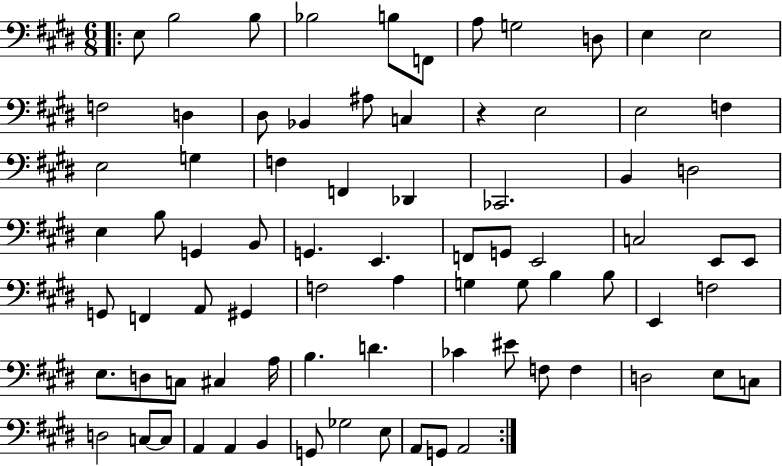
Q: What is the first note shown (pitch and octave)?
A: E3